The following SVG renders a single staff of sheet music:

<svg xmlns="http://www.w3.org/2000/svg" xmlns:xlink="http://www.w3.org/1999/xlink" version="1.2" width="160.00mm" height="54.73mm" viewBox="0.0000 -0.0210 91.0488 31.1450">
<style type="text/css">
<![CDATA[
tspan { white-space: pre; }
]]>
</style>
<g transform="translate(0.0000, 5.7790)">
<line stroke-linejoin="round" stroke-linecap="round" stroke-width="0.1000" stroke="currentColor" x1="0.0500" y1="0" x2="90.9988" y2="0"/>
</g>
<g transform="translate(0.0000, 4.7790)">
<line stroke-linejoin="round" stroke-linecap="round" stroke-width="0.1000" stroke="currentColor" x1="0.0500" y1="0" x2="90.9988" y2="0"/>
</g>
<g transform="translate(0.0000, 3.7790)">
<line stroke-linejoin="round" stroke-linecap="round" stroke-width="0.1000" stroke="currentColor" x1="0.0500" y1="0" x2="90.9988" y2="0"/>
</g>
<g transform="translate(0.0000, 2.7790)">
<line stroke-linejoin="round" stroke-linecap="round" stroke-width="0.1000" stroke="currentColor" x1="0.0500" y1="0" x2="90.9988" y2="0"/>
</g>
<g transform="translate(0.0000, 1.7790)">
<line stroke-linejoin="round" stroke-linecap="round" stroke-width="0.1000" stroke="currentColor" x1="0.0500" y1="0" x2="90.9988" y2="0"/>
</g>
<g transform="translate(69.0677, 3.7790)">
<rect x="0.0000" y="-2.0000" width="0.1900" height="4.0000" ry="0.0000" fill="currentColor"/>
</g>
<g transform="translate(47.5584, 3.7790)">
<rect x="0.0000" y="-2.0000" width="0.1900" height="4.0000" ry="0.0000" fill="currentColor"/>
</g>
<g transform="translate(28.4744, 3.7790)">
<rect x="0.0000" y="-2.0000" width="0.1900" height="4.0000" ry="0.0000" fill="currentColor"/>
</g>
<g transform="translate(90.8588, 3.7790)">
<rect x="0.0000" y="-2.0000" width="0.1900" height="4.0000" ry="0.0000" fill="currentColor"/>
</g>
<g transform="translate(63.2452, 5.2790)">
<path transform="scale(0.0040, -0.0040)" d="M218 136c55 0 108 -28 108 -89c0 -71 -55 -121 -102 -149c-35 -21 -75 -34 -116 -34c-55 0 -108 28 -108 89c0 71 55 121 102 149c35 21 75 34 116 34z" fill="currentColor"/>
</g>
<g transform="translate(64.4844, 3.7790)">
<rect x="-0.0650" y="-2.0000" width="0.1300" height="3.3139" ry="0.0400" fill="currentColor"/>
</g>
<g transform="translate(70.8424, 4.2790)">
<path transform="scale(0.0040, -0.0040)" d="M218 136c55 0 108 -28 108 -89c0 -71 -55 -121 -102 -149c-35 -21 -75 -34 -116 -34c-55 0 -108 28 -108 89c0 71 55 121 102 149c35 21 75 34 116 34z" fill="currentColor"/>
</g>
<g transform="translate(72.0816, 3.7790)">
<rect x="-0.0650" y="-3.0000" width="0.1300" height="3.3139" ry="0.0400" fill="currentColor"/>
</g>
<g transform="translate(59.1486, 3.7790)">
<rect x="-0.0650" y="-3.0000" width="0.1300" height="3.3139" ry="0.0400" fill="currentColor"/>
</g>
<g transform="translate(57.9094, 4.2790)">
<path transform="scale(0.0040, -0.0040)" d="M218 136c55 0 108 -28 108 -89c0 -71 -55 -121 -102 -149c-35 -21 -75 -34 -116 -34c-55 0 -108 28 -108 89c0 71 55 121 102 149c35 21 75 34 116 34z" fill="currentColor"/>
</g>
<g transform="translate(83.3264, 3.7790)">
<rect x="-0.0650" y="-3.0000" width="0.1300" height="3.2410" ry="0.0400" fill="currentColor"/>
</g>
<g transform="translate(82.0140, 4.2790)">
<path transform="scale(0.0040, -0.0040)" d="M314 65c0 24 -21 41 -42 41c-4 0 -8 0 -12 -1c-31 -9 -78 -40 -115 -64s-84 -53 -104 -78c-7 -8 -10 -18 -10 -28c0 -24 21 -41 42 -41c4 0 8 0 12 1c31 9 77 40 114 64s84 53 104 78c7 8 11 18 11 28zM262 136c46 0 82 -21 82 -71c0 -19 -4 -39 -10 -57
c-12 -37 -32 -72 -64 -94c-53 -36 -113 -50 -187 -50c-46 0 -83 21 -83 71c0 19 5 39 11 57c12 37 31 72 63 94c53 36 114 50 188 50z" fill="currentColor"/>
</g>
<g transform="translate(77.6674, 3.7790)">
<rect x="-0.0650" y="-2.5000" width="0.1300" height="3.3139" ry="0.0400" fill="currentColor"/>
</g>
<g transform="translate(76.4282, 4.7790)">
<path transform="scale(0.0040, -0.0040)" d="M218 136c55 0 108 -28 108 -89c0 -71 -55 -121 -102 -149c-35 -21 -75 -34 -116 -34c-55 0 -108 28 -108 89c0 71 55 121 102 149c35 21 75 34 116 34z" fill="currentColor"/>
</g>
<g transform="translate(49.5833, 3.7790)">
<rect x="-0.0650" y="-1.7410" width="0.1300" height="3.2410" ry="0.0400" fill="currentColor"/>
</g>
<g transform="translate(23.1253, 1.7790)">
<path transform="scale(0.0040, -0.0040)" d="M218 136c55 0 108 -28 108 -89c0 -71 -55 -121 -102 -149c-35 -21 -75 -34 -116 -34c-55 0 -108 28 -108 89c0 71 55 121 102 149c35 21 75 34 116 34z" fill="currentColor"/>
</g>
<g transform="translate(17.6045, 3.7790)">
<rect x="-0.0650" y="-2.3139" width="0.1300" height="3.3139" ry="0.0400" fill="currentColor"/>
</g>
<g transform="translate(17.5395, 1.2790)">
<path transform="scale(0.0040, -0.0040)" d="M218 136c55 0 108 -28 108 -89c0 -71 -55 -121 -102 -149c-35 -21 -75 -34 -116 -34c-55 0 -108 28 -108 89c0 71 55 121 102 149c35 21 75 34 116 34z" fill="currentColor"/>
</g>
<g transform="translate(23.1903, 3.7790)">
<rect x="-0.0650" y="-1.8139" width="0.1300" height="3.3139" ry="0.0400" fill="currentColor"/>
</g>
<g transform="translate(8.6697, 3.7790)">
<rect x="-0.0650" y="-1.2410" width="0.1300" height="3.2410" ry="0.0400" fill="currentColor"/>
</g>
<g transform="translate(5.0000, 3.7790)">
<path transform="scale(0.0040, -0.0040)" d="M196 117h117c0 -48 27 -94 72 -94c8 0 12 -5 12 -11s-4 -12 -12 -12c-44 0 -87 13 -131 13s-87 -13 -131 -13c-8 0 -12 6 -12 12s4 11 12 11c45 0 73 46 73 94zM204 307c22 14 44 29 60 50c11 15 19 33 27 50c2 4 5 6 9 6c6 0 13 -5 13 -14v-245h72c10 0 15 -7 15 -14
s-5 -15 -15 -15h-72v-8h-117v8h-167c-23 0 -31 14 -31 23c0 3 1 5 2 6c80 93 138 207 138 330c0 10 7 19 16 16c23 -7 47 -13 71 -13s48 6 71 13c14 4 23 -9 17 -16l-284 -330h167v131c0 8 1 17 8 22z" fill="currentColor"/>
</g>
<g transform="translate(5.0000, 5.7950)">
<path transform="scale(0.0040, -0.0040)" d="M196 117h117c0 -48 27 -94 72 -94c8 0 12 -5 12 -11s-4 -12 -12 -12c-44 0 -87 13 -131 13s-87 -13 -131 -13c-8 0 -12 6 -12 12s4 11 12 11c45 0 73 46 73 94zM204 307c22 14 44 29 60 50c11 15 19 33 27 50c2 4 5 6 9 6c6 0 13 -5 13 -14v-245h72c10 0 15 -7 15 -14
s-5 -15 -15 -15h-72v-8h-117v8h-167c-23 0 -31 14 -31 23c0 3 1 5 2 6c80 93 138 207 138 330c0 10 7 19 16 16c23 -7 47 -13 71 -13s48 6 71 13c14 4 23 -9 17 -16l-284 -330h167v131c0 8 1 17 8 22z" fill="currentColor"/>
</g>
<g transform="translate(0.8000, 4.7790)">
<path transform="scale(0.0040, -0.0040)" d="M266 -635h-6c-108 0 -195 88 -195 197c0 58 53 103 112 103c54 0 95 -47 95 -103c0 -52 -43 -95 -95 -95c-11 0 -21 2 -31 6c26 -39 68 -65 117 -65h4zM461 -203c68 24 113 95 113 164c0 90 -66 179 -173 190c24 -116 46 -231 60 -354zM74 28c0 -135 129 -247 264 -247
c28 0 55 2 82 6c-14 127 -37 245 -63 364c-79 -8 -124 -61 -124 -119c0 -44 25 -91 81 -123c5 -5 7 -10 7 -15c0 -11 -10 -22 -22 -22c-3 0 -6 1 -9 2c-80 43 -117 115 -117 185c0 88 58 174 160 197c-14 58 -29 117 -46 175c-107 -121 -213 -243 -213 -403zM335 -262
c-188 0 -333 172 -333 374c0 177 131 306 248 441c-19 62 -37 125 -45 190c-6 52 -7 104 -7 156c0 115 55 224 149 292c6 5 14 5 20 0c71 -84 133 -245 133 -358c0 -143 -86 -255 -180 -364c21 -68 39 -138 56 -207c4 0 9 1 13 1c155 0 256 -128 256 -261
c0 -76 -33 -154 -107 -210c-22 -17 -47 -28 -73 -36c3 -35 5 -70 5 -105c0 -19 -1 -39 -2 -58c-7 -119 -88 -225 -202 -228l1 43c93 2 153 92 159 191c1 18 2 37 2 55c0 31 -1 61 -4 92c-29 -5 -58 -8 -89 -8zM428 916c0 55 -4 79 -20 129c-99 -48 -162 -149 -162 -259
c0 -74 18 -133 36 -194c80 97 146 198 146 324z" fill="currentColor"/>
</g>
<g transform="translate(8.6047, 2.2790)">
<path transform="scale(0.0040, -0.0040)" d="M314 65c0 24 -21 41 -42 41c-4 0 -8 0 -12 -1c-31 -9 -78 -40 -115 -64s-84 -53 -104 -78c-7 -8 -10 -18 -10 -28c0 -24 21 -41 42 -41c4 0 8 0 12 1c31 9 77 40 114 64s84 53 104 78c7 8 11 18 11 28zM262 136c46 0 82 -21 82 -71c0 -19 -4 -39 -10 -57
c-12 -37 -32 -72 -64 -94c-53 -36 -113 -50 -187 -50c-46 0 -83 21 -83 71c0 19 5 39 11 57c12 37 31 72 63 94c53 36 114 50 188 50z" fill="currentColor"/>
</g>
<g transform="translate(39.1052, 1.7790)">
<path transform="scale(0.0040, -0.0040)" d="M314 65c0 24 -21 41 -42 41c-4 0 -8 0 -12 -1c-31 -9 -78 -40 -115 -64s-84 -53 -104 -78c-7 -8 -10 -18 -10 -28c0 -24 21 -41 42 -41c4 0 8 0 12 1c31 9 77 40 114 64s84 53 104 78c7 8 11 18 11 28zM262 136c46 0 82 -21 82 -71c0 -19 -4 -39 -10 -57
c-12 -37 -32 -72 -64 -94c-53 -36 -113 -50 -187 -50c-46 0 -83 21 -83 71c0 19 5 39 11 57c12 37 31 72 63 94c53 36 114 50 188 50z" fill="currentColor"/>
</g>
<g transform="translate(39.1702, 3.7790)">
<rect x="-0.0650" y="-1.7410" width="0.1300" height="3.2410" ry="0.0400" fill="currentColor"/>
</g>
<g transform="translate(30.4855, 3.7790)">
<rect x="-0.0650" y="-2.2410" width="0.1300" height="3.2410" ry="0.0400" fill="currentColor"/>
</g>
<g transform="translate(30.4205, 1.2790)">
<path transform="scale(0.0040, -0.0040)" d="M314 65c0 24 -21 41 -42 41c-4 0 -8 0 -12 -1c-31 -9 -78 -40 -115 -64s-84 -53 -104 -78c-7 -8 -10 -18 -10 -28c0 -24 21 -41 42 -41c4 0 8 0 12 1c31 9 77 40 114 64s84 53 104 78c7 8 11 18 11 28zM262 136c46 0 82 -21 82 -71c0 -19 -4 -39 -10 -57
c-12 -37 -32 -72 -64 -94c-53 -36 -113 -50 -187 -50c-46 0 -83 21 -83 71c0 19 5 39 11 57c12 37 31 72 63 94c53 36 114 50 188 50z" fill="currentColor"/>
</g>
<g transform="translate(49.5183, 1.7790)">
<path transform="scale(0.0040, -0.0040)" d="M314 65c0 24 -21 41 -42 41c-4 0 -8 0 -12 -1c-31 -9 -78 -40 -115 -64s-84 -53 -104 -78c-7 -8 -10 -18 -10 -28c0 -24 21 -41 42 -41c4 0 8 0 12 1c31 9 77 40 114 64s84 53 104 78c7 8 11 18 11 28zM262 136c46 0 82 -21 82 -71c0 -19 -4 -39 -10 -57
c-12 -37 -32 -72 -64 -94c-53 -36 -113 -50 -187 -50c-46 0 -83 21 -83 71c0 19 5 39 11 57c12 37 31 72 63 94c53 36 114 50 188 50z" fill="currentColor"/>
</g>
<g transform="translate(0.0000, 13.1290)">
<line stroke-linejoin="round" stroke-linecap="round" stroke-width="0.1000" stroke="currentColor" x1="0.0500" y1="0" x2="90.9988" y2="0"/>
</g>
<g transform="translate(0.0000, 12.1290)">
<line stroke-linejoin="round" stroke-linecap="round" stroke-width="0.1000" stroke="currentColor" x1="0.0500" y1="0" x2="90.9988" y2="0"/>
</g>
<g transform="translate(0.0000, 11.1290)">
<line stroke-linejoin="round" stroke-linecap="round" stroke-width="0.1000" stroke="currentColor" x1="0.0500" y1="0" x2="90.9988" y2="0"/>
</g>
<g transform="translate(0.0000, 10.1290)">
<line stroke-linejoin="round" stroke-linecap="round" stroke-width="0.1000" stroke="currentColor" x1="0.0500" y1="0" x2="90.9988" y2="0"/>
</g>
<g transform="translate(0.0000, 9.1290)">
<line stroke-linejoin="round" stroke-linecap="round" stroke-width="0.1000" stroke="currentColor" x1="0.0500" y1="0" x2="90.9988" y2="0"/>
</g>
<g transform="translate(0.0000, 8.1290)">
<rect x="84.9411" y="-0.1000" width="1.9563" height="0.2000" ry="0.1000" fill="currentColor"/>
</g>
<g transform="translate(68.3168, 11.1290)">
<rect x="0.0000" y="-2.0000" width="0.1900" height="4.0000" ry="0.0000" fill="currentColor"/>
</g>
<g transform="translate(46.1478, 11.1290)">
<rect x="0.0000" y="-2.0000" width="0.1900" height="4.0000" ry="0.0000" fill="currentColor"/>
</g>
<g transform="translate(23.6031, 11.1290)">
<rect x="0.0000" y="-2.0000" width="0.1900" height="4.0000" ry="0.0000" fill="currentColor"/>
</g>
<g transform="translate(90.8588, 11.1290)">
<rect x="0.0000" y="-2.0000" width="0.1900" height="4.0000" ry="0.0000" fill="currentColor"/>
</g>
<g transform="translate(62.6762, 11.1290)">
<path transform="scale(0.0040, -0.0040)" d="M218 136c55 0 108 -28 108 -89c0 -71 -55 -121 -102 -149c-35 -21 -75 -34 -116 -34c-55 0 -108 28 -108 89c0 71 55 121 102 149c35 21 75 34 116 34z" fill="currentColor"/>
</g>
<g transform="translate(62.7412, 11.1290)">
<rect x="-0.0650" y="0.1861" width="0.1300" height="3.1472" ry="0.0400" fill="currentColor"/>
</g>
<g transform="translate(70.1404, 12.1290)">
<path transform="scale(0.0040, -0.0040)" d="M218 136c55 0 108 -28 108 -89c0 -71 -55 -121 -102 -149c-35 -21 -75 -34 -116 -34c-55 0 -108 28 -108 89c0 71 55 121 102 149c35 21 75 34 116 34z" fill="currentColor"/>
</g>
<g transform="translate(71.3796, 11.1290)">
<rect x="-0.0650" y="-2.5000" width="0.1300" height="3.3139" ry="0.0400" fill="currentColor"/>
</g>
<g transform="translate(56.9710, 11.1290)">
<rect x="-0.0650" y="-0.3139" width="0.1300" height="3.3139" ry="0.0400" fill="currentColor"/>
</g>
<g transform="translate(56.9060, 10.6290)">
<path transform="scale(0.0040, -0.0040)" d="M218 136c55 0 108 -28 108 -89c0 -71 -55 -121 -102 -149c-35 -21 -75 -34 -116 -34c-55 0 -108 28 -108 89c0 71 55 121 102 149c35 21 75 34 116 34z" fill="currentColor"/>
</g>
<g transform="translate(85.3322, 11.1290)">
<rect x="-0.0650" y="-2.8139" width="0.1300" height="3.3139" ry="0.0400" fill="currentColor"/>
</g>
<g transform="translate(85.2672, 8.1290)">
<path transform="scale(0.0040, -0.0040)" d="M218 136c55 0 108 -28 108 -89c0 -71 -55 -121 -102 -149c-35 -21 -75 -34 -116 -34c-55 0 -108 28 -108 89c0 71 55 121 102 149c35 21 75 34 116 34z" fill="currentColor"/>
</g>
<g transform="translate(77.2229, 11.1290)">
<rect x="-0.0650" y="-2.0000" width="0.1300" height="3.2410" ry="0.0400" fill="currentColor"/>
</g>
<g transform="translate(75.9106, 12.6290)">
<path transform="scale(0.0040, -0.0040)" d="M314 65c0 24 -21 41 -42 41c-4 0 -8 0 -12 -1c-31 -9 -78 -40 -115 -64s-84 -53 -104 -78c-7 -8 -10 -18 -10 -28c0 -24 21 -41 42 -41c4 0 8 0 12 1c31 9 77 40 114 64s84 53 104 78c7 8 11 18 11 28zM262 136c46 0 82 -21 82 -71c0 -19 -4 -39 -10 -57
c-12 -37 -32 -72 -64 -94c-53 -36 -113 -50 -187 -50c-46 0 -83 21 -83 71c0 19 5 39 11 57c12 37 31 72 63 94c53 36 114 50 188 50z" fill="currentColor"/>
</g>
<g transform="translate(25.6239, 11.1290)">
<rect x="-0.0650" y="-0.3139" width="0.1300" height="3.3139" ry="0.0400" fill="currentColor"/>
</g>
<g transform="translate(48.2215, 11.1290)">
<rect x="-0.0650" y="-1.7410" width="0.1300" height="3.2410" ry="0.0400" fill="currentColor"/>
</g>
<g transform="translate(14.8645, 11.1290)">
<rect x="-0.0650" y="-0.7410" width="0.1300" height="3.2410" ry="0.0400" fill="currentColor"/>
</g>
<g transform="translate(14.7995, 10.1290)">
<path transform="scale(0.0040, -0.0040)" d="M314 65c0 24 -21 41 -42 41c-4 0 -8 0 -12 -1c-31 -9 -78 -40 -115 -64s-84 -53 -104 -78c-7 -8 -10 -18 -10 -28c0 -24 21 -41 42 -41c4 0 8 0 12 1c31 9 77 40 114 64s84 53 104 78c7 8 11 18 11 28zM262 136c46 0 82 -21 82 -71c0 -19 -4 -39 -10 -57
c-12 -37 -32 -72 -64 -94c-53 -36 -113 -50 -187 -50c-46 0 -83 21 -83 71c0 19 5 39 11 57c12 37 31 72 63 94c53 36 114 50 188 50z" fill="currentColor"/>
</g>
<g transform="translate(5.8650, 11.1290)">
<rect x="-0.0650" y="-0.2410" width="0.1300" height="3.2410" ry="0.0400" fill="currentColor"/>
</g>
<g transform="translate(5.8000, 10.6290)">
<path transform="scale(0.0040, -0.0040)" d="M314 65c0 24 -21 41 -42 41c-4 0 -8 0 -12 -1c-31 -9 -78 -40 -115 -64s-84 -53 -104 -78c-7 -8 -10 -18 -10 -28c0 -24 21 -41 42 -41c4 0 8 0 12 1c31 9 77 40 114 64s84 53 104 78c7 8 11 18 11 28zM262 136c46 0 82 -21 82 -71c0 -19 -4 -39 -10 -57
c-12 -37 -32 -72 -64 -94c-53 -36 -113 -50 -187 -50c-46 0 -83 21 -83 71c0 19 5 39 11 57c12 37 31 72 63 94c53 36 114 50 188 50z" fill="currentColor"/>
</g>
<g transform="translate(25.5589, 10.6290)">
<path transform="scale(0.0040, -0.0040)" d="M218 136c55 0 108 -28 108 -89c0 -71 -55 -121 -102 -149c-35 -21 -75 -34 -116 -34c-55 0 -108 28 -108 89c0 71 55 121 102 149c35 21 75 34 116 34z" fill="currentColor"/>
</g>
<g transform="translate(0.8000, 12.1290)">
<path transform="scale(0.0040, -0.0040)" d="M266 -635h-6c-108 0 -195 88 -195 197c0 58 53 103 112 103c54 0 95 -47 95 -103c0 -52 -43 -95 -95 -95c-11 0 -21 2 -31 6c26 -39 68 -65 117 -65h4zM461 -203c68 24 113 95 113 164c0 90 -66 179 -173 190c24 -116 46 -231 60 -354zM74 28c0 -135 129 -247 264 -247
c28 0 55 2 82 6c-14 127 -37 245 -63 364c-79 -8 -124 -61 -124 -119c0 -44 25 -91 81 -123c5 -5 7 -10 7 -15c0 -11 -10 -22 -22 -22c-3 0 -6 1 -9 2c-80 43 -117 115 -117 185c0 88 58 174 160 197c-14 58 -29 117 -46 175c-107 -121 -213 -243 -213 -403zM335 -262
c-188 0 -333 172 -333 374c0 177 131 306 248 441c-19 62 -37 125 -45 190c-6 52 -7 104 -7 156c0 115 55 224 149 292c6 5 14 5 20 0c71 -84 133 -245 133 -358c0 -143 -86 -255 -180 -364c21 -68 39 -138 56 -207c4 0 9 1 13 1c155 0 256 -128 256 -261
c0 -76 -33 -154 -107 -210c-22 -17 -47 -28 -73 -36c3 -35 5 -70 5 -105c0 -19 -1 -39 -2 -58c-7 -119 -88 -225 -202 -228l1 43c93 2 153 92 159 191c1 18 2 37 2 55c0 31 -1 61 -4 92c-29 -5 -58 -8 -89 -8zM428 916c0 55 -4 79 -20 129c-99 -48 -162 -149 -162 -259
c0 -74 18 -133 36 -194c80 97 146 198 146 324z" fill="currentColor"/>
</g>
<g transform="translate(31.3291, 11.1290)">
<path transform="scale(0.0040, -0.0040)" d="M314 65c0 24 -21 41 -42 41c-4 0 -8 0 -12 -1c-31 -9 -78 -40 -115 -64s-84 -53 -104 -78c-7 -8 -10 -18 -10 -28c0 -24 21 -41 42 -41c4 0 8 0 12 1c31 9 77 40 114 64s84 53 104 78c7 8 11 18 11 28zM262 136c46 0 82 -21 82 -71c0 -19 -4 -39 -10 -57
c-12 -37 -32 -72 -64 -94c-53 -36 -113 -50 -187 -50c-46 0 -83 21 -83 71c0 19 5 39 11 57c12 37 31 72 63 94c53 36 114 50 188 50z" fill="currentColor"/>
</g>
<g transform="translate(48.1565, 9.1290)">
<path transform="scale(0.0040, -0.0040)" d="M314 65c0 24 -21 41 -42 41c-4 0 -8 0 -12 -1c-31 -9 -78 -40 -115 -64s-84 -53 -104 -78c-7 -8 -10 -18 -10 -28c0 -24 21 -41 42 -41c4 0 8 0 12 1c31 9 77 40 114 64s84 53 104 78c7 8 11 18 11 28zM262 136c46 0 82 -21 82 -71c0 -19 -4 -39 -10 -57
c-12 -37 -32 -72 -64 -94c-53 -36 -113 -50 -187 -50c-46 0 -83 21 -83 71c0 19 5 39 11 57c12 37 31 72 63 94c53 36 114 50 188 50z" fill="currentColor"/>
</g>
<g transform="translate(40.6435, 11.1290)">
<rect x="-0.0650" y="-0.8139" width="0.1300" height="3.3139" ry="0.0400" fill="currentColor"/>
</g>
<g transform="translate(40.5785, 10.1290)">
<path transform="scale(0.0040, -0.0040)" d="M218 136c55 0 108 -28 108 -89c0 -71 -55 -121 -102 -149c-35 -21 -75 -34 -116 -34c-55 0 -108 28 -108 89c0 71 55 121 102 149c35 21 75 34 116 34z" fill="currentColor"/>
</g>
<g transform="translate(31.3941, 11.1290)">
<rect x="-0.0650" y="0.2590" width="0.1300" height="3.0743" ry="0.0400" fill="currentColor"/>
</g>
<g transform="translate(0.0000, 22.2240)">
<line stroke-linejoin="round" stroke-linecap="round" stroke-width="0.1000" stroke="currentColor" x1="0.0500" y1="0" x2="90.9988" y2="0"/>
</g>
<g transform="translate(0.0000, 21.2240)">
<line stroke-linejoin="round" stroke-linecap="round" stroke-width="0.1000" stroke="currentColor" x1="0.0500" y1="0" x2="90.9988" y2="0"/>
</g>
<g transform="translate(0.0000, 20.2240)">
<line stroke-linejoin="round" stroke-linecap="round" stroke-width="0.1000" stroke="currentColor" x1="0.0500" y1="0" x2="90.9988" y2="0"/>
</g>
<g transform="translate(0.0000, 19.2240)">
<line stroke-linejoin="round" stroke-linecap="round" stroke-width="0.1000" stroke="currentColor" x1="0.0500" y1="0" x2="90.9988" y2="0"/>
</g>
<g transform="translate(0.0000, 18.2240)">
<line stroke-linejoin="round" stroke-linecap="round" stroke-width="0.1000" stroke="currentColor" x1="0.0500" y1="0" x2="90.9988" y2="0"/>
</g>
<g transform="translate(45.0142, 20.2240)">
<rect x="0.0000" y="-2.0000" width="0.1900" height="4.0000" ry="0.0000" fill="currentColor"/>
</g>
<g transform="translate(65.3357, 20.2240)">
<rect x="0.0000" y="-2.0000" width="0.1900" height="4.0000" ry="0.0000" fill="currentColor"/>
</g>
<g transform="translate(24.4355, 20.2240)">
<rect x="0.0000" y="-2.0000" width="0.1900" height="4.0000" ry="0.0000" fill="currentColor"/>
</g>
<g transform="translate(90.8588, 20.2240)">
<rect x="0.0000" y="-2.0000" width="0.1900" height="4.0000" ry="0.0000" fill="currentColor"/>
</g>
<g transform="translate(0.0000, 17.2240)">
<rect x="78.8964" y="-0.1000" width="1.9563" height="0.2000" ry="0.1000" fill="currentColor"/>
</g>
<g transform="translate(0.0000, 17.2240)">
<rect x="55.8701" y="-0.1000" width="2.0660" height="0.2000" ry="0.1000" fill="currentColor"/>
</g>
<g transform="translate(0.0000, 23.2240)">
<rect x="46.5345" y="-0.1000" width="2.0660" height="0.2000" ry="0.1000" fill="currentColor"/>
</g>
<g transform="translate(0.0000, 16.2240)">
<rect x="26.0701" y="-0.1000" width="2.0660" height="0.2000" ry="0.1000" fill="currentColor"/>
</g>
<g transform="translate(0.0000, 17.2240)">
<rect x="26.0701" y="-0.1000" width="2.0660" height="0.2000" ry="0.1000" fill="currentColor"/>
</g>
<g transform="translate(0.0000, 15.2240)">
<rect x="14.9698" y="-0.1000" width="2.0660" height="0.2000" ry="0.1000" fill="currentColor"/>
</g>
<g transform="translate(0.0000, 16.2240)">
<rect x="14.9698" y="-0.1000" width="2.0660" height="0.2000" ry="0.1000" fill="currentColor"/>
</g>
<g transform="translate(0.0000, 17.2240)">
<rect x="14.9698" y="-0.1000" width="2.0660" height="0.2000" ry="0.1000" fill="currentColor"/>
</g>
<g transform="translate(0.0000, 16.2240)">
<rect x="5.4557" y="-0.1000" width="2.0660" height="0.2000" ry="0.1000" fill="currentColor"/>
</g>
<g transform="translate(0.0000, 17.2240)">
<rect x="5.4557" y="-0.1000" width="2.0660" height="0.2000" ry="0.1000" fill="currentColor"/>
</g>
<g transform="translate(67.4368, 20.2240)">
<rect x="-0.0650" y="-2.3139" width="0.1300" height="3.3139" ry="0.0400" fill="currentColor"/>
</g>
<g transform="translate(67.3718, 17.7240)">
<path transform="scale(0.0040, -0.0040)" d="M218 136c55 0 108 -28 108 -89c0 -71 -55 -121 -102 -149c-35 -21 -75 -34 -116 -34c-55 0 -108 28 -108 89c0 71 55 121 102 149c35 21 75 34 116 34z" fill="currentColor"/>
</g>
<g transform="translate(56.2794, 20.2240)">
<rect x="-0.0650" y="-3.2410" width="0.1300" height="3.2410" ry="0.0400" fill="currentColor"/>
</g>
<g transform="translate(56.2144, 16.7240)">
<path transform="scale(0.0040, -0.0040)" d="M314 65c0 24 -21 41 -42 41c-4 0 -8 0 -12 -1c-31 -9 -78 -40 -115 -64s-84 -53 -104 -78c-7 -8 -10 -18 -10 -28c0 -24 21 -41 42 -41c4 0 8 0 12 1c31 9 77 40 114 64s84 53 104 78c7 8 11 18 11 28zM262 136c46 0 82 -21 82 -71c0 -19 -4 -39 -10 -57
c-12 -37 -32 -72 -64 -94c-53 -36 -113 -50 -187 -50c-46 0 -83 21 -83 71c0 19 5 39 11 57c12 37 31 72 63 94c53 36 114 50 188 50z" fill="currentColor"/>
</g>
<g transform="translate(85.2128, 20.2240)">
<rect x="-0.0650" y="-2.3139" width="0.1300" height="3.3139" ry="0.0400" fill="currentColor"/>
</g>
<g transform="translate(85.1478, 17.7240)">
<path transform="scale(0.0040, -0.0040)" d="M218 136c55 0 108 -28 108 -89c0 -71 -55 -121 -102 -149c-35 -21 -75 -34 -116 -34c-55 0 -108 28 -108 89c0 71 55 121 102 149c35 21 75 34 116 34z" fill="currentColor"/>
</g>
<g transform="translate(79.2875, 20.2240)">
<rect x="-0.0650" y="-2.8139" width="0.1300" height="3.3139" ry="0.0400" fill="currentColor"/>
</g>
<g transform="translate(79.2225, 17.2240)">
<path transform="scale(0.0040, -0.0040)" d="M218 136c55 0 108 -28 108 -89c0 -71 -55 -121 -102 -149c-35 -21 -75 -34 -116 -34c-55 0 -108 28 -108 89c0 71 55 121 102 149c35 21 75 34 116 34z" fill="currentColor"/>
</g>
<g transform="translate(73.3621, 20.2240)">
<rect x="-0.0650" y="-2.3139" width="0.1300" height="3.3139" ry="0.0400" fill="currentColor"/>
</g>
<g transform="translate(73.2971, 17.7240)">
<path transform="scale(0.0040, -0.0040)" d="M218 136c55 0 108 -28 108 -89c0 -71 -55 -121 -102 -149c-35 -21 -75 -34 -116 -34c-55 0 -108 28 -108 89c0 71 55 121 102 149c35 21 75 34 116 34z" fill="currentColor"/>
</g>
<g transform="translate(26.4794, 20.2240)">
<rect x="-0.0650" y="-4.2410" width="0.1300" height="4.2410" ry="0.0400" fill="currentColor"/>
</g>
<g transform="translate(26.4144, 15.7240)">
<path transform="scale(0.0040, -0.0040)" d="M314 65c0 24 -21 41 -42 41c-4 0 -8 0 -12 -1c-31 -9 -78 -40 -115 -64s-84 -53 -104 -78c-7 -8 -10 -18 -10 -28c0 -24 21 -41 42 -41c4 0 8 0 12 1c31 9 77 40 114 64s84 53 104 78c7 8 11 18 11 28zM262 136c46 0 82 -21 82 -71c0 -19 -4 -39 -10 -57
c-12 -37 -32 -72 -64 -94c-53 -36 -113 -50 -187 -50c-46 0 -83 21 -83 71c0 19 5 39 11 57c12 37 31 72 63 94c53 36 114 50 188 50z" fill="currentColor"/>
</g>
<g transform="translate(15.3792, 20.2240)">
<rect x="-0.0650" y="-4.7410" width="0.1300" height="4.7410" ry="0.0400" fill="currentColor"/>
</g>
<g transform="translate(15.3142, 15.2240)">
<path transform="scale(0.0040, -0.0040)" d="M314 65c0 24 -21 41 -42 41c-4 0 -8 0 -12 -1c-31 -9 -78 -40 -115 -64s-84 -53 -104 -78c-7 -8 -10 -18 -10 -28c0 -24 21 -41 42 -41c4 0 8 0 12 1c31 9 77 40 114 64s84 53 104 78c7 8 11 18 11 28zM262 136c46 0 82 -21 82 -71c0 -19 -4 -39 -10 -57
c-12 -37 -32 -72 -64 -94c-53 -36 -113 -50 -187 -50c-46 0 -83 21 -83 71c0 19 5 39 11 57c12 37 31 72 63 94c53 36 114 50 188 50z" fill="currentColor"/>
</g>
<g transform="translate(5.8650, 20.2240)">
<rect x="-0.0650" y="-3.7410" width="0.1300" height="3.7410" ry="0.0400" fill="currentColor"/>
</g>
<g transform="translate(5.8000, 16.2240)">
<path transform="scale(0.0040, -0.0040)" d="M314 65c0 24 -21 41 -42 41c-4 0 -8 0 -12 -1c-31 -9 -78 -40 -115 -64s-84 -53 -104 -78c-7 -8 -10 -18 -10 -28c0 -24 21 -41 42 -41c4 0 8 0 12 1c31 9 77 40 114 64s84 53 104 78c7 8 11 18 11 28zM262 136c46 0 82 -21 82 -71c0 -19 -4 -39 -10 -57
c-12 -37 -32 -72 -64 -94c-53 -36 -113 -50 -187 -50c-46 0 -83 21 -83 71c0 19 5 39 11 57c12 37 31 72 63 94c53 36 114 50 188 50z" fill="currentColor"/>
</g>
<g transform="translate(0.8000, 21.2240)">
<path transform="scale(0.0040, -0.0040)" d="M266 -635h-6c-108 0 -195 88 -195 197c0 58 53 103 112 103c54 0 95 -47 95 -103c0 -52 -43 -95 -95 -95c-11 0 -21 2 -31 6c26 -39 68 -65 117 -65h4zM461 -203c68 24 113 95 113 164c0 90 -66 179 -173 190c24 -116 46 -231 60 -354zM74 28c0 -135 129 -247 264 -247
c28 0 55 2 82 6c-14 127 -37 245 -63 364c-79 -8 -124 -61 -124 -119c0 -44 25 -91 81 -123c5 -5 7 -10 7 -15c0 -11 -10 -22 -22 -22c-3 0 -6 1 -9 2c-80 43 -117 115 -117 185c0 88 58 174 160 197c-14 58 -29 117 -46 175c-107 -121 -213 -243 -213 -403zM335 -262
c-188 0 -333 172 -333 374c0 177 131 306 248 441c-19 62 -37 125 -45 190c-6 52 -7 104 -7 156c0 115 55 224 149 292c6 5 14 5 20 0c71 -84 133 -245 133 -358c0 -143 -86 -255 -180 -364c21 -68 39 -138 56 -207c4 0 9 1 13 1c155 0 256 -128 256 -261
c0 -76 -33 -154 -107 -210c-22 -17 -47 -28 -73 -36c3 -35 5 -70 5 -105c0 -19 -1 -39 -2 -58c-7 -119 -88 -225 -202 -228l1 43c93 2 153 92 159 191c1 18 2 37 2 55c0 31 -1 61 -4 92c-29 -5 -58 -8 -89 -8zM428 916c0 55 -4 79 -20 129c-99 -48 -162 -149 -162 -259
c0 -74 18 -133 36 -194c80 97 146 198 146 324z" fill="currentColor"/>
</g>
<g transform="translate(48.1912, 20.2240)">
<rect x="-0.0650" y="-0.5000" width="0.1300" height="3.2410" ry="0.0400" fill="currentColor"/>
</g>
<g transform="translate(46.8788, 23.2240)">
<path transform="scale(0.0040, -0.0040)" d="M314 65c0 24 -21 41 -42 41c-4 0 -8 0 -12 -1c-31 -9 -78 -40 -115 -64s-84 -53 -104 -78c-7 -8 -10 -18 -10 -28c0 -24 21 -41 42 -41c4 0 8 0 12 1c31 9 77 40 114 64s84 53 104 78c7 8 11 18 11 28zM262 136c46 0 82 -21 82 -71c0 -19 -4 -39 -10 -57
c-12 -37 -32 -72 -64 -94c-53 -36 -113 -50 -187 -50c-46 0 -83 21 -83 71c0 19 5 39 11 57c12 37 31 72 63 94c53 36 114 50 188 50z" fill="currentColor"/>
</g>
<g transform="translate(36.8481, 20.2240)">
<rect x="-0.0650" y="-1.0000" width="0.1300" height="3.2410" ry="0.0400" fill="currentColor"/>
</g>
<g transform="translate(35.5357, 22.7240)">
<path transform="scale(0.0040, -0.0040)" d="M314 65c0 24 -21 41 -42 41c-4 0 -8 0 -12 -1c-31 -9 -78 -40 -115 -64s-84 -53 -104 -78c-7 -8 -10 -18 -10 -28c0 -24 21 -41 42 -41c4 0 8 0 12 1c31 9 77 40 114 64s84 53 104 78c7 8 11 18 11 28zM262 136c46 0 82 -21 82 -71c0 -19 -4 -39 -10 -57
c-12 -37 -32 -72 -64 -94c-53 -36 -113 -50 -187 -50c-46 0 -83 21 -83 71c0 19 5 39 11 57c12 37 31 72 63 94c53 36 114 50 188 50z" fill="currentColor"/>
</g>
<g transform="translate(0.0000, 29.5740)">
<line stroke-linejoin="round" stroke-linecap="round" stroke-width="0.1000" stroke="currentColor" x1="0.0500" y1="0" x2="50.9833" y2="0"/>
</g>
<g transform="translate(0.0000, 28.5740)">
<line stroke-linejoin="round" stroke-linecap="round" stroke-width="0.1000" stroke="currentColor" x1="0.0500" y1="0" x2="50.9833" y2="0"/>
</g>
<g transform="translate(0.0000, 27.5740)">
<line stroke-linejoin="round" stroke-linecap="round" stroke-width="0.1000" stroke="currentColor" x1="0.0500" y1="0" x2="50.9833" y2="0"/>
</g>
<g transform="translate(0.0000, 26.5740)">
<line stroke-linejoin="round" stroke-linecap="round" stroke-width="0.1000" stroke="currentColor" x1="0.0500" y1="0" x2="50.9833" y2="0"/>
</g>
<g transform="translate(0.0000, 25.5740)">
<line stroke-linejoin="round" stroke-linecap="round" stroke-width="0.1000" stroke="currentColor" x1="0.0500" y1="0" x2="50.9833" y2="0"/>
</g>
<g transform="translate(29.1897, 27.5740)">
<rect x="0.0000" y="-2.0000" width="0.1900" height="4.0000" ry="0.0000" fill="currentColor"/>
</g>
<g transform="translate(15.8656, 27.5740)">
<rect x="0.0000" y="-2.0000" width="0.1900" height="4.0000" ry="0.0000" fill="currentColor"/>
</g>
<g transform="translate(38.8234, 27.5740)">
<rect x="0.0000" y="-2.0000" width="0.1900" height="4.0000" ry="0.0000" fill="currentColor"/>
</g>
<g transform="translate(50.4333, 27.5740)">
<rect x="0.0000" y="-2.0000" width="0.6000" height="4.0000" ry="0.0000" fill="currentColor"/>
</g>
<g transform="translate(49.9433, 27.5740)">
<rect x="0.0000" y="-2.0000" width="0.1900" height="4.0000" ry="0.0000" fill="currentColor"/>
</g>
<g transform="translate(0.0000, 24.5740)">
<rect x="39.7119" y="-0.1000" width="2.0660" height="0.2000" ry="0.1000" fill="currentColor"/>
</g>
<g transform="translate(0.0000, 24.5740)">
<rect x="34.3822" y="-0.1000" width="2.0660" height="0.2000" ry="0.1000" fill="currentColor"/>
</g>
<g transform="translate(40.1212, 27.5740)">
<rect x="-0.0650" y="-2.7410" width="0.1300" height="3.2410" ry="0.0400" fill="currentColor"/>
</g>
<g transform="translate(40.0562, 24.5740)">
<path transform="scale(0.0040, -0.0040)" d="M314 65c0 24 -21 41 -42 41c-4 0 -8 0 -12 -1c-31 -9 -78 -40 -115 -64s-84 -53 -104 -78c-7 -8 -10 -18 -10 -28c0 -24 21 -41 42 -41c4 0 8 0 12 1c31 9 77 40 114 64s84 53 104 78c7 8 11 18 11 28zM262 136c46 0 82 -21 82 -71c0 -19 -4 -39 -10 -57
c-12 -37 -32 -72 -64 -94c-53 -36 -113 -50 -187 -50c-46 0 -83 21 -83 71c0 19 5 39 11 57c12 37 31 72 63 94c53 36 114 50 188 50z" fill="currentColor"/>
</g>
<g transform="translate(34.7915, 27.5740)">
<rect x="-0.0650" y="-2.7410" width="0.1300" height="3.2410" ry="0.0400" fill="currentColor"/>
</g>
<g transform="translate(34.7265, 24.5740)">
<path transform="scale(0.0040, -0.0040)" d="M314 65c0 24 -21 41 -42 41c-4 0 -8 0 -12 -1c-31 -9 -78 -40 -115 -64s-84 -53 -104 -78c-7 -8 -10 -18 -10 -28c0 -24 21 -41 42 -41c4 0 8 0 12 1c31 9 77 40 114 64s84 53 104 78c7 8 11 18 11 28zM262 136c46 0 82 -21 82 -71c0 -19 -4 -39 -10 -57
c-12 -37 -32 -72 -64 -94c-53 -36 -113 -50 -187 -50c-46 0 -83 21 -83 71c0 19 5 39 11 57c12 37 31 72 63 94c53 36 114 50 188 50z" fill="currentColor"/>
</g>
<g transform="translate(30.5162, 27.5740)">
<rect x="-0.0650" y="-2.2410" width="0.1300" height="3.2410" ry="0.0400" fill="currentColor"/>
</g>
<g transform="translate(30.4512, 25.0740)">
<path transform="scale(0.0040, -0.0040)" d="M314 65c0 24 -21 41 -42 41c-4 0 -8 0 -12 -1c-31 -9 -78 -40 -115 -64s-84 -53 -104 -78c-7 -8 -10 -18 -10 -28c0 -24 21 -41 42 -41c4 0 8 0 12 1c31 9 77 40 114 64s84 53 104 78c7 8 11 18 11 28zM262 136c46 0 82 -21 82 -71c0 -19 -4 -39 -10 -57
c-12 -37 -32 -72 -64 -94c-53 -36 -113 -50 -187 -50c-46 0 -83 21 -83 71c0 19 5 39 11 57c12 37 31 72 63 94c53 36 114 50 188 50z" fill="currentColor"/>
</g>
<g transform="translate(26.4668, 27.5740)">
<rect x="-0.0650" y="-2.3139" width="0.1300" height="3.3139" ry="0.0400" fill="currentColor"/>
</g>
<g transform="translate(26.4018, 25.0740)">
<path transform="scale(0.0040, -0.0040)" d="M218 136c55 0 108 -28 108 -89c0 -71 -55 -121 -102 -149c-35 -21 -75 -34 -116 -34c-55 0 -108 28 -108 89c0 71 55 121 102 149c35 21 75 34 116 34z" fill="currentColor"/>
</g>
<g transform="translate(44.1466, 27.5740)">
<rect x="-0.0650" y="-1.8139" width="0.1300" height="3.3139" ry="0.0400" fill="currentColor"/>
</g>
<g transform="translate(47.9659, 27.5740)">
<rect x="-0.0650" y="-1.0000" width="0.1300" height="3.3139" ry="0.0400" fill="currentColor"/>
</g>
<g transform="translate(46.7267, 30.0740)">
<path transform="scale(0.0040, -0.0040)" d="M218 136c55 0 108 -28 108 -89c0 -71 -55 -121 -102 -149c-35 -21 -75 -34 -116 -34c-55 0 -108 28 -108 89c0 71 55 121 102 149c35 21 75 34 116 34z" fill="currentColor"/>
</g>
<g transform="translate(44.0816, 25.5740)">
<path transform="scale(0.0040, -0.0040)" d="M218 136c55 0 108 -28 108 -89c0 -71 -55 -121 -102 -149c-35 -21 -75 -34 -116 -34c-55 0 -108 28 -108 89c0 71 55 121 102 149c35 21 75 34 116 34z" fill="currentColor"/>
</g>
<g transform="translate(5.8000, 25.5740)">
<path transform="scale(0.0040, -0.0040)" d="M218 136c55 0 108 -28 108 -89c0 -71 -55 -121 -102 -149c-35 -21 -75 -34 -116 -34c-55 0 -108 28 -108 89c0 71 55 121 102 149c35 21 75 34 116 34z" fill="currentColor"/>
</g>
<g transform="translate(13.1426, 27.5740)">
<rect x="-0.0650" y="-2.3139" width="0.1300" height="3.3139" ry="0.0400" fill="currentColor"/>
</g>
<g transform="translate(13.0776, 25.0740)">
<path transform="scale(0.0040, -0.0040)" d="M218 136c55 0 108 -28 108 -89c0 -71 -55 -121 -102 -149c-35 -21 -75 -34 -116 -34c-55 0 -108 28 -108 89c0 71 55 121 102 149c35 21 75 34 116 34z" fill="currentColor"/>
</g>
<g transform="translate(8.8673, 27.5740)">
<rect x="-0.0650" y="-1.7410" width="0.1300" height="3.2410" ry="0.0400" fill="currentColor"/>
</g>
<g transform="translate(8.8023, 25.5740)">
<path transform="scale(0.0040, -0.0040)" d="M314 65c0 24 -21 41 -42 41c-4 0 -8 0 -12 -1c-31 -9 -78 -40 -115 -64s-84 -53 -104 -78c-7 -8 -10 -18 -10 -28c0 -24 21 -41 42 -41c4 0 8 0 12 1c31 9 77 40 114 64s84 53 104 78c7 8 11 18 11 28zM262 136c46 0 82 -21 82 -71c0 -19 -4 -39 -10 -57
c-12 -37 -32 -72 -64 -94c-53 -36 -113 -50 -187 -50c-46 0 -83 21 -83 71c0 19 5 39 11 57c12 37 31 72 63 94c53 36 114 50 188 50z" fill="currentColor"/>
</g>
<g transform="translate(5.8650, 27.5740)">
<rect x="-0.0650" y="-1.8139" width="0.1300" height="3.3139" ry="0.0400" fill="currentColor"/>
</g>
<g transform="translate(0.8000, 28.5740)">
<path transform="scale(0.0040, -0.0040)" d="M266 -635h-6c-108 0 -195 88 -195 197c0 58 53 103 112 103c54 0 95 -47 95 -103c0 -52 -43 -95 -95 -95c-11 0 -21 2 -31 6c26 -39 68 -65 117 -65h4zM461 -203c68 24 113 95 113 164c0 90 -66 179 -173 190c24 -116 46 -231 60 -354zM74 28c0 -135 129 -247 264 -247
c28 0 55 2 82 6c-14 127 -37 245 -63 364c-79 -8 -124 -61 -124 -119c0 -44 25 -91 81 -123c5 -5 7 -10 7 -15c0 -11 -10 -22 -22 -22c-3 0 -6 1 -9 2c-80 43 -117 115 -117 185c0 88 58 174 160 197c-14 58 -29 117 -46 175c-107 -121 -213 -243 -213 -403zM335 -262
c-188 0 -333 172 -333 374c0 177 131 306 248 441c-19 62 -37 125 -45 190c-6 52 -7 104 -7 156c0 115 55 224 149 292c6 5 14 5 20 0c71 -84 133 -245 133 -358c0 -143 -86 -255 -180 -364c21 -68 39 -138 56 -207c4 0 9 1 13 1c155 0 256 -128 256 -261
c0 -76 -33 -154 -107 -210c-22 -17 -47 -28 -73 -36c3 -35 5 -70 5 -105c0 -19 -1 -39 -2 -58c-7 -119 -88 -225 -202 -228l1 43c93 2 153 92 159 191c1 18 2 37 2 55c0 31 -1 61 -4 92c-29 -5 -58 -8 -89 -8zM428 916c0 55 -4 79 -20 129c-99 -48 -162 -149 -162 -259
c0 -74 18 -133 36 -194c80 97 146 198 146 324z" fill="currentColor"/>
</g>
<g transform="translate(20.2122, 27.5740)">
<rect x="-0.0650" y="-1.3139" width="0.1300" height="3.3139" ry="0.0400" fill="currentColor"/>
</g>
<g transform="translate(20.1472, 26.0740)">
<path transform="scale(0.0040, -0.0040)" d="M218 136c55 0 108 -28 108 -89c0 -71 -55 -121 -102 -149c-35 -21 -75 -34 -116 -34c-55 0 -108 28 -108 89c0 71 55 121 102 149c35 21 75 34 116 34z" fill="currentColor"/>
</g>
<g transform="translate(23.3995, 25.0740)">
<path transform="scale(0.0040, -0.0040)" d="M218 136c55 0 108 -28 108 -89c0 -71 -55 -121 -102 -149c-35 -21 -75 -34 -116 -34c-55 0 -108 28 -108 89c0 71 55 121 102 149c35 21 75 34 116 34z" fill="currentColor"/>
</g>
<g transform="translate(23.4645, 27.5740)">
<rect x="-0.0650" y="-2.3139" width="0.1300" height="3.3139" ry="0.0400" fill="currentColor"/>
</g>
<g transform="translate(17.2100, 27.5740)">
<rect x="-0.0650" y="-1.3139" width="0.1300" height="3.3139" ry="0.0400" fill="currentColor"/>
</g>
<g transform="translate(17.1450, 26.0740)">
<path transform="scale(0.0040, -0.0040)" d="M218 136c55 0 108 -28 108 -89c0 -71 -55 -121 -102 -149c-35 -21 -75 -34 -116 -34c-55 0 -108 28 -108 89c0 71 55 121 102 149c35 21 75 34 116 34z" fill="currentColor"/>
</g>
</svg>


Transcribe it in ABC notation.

X:1
T:
M:4/4
L:1/8
K:C
e4 g2 f2 | g4 f4 | f4 A2 F2 | A2 G2 A4 |
c4 d4 | c2 B4 d2 | f4 c2 B2 | G2 F4 a2 |
c'4 e'4 | d'4 D4 | C4 b4 | g2 g2 a2 g2 |
f2 f4 g2 | e2 e2 g2 g2 | g4 a4 | a4 f2 D2 |]